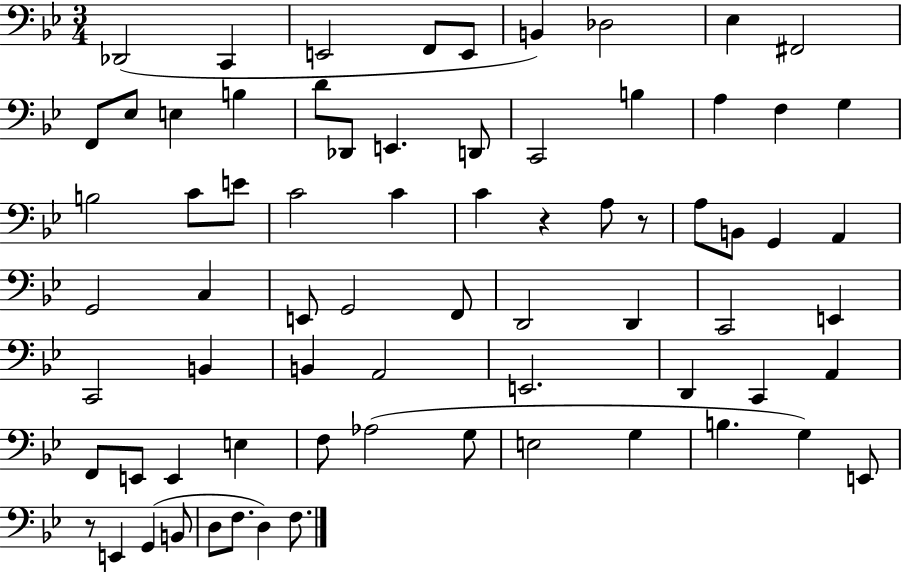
X:1
T:
M:3/4
L:1/8
K:Bb clef=bass
(_D,,4 C,,2 | =E,,4 F,, =E,, | =B,,2) _D,4 | E,2 ^F,,4 |
F,, E, =E,2 =B,2 | D _D,, =E,,3 =D,, | C,,4 =B,2 | A,2 F,2 G,2 |
=B,4 C =E | C4 C2 | C2 z2 A, z | A, =B,, G,,2 A,,2 |
G,,4 C,2 | =E,, G,,4 F,, | D,,4 D,,2 | C,,4 =E,,2 |
C,,4 =B,,2 | =B,,2 A,,4 | =E,,6 | D,,2 C,,2 A,,2 |
F,, =E,, =E,,2 =E,2 | F, (_A,4 G, | =E,4 G,2 | =B,3 G,2) =E,, |
z =E,,2 (G,,2 =B,, | D, F,3/2 D,2) F,3/2 |]